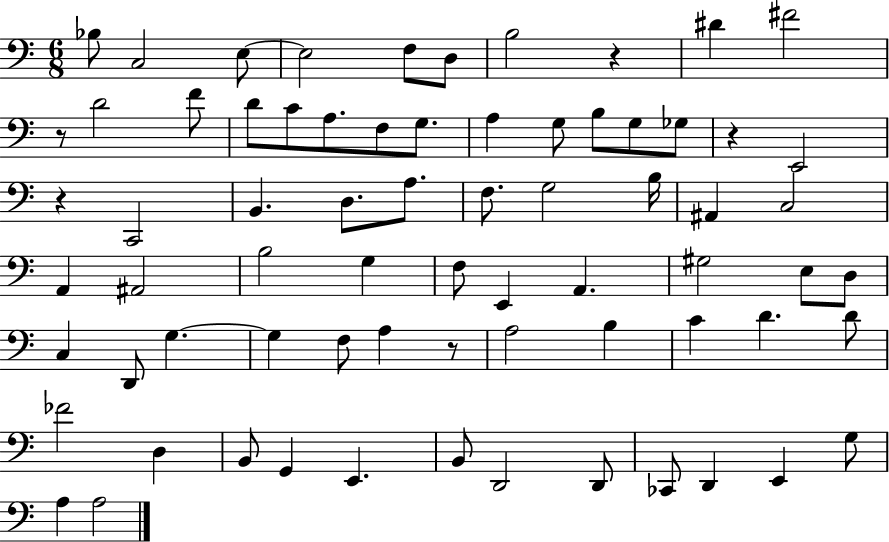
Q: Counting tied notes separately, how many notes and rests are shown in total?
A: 71